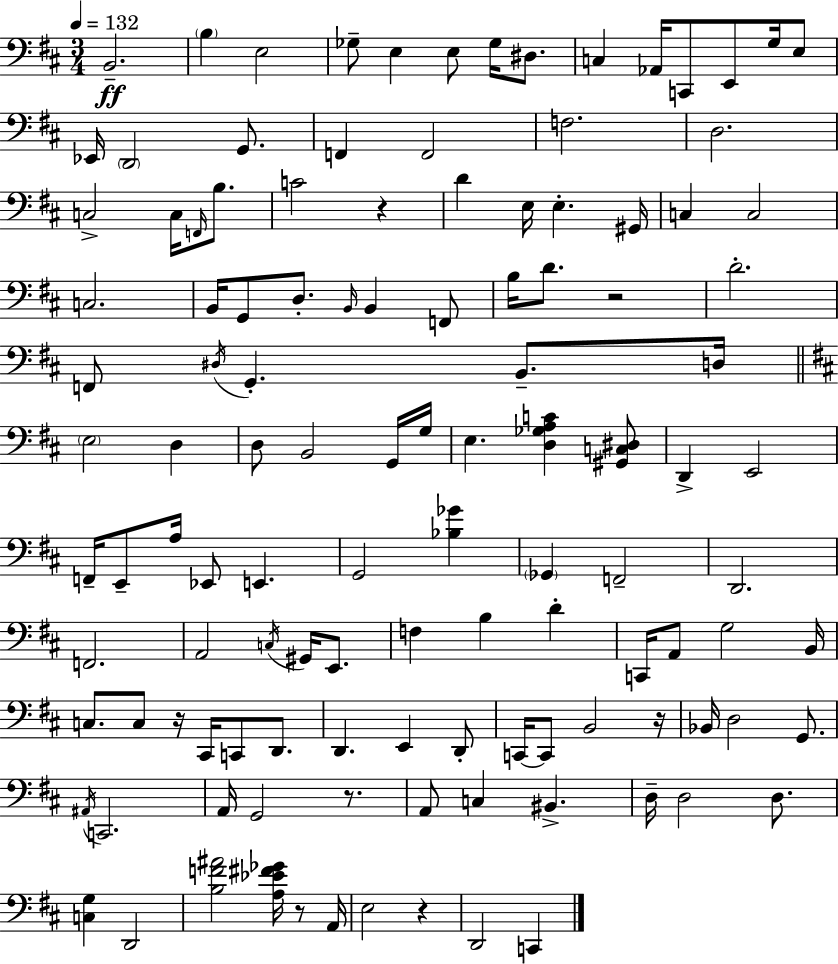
X:1
T:
M:3/4
L:1/8
Q:1/4=132
K:D clef=bass
!ff!!tenuto!B,,6 | B,2 E,4 | !tenuto!_G, E,2 E, _G,/2 ^D,3/2 | =C,2 _A,,/2 =C,, E,, G,/2 E, |
_E,,/2 D,,4 G,,3/2 | =F,,2 =F,,4 | =F,6 | D,6 |
!accent!=C,4 =C,/2 {=F,,/2} B,3/2 | =C4 z2 | D2 E,/2 .E,3 ^G,,/2 | =C,2 =C,4 |
=C,6 | B,,/2 G,, .D,3/2 {B,,/2} B,,2 =F,, | B,/2 D3/2 z4 | .D6 |
=F,, {/^D,/2} .G,,3 !tenuto!B,,3/2 =D,/2 ||
K:Bm clef=bass
E,4 D,2 | D, B,,4 G,,/2 G,/2 | E,3 [D,_G,A,=C]2 [^G,,=C,^D,] | !accent!D,,2 E,,4 |
!tenuto!=F,,/2 !tenuto!E,, A,/2 _E,, =E,,3 | G,,4 [_B,_G]2 | _G,,2 !tenuto!=F,,4 | D,,6 |
=F,,6 | A,,4 {/=C,/2} ^G,,/2 E,,3/2 | =F,2 B,2 .D2 | =C,,/2 A,, G,4 B,,/2 |
=C,3/2 =C, z/2 ^C,,/2 =C,, D,,3/2 | D,,3 E,,2 .D,, | =C,,/2- =C,, B,,4 z/2 | _B,,/2 D,4 G,,3/2 |
{/^A,,/2} =C,,6 | A,,/2 G,,4 z3/2 | A,, =C,2 !accent!^B,,3 | !tenuto!D,/2 D,4 D,3/2 |
[=C,G,]2 D,,4 | [B,=F^A]4 [=A,_E^F_G]/2 z =A,,/2 | E,4 z2 | D,,4 =C,,2 |]